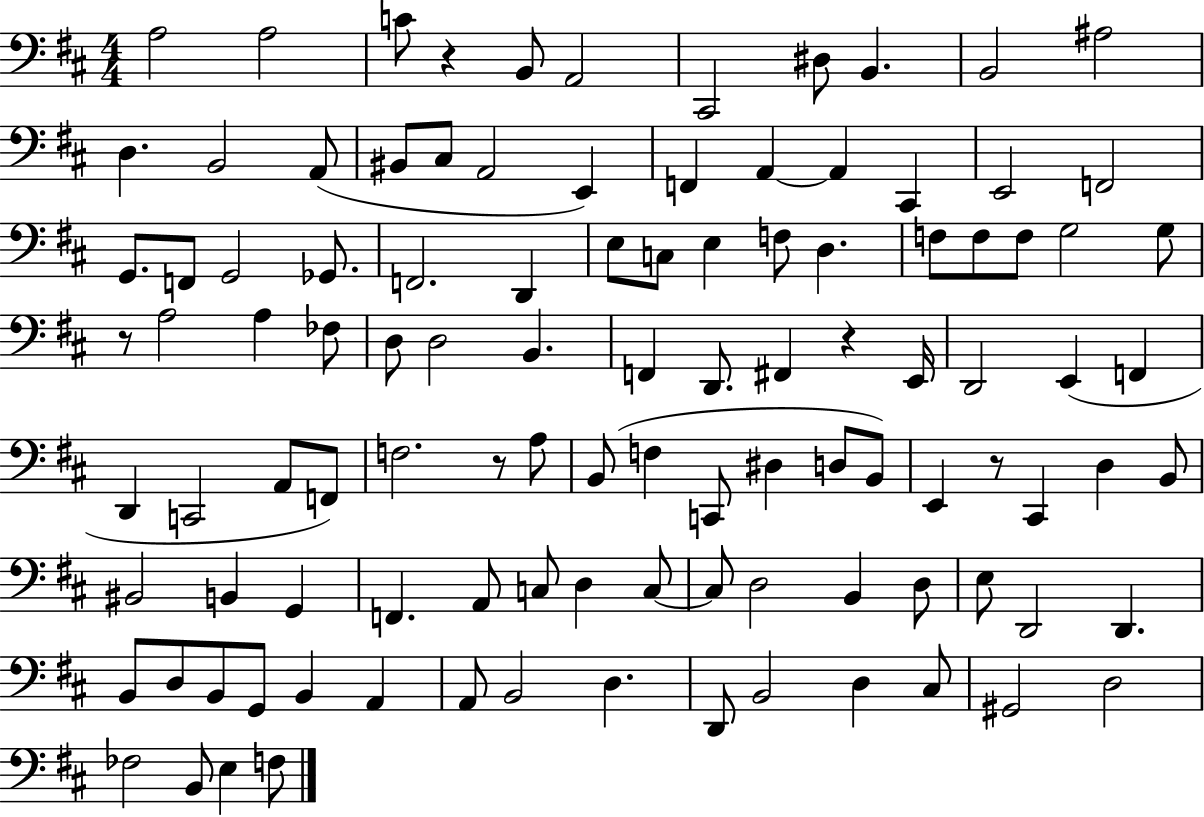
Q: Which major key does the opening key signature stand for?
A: D major